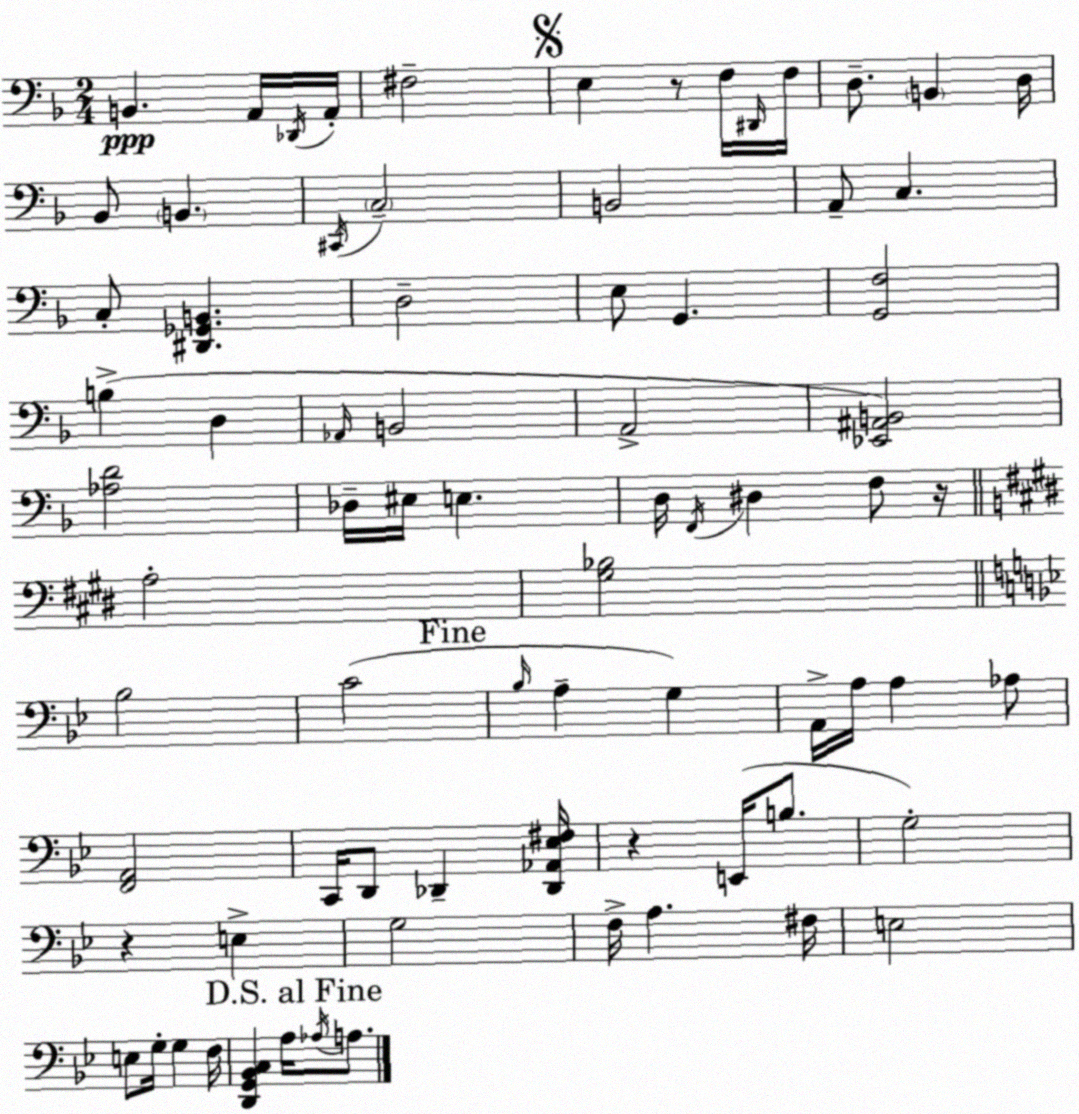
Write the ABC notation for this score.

X:1
T:
M:2/4
L:1/8
K:Dm clef=bass
!ppp!=B,,3 A,,/2 {/_D,,/2} .A,,/2 | !tenuto!^F,4 !segno!| E,2 z F,/2 {^D,,/2} F,/2 | !tenuto!D,3/2 =B,,2 D,/2 |
B,, =B,,3 | {/^C,,/2} !tenuto!=C,4 | =B,,4 | !tenuto!A,, C,3 |
.C, [^D,,_G,,=B,,]3 | !tenuto!D,4 | E, G,,3 | [G,,F,]4 |
(!accent!=B,2 D,2 | {_A,,/2} =B,,4 | !accent!A,,4 | [_E,,^A,,=B,,]4) |
[_A,D]4 | !tenuto!_D,/2 ^E,/2 =E,3 | D,/2 {/F,,/2} ^D,2 F, z/2 ||
K:E clef=bass
.A,4 | [G,_B,]4 ||
K:Bb clef=bass
B,4 | (C4 "^Fine"| {B,/2} !tenuto!A,2 G,2) | !accent!A,,/2 A,/2 A,2 _A, |
[F,,A,,]4 | C,,/2 D,, !tenuto!_D,,2 [_D,,_A,,E,^F,]/2 | z2 (=E,,/2 =B,3/2 | .G,4) |
z2 !accent!=E,2 | G,4 | !accent!F,/2 A,3 ^F,/2 | =E,4 |
=E, .G,/2 G,2 F,/2 | [D,,G,,B,,C,]2 A,/2 {/_A,/2} =A,3/2 "^D.S. al Fine"|]